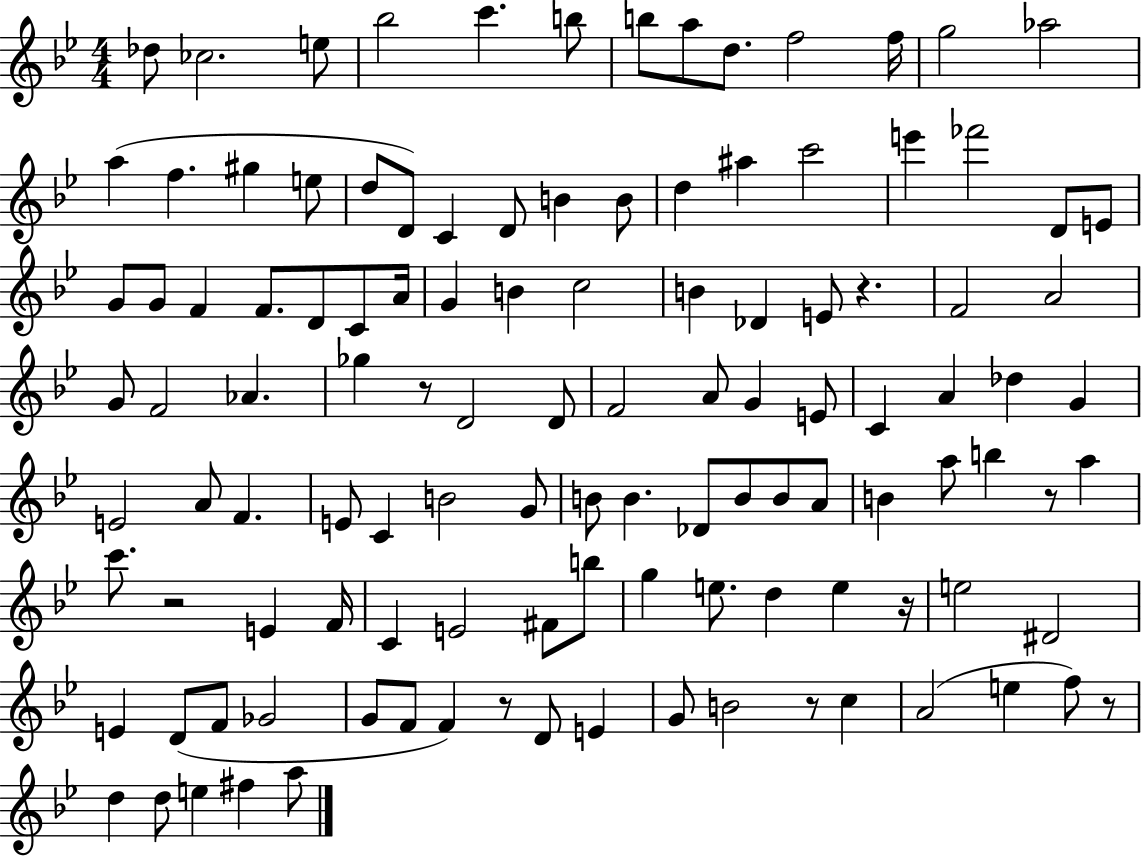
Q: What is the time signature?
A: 4/4